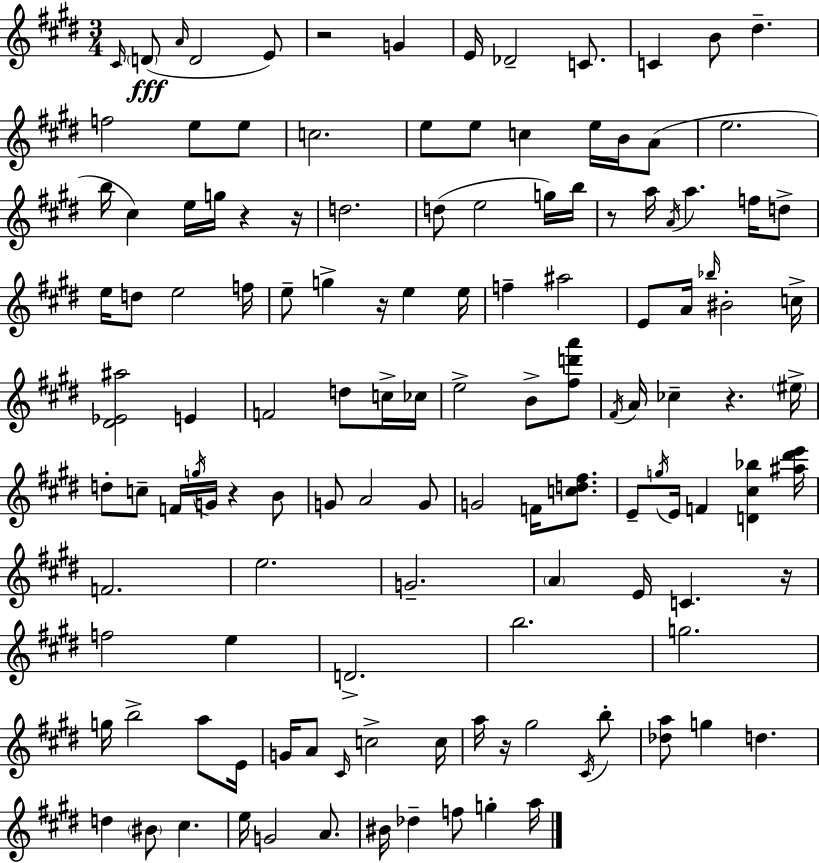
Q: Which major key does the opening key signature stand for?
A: E major